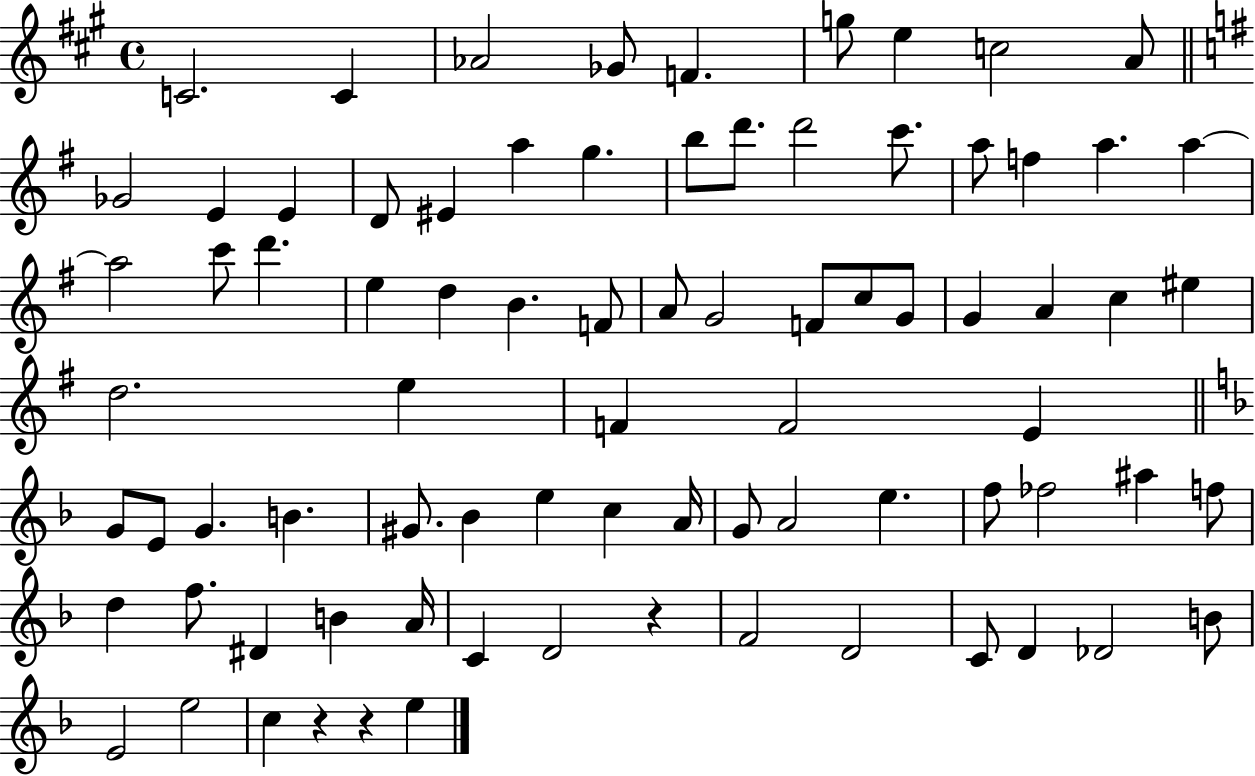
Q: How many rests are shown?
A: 3